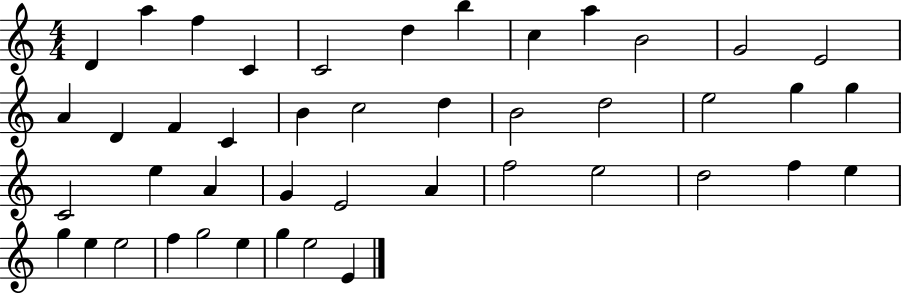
{
  \clef treble
  \numericTimeSignature
  \time 4/4
  \key c \major
  d'4 a''4 f''4 c'4 | c'2 d''4 b''4 | c''4 a''4 b'2 | g'2 e'2 | \break a'4 d'4 f'4 c'4 | b'4 c''2 d''4 | b'2 d''2 | e''2 g''4 g''4 | \break c'2 e''4 a'4 | g'4 e'2 a'4 | f''2 e''2 | d''2 f''4 e''4 | \break g''4 e''4 e''2 | f''4 g''2 e''4 | g''4 e''2 e'4 | \bar "|."
}